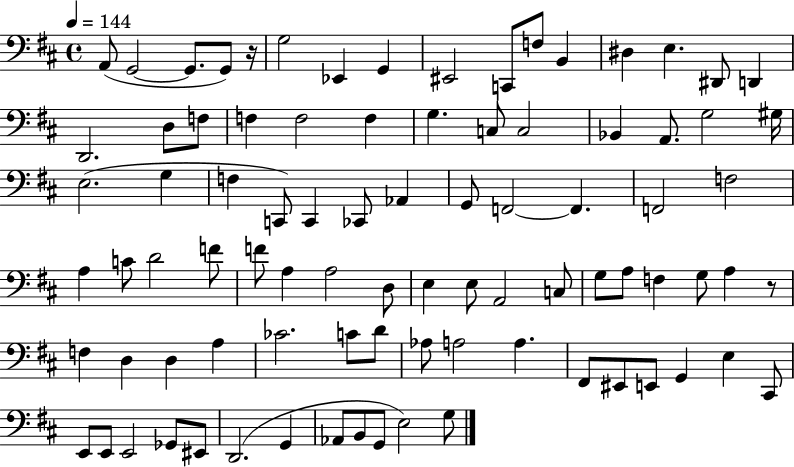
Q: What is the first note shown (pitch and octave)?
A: A2